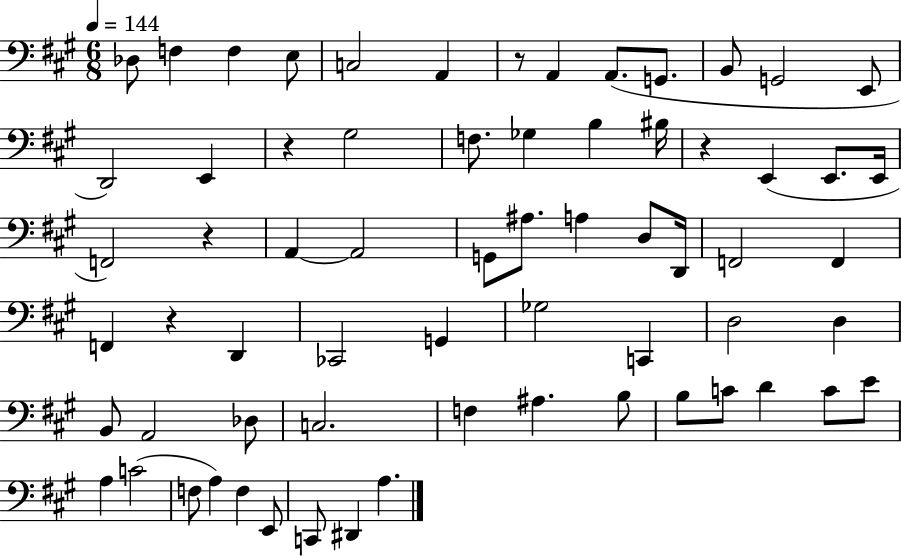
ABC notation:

X:1
T:
M:6/8
L:1/8
Q:1/4=144
K:A clef=bass
_D, =F,2 =F,2 E, | =C,4 A,,2 | z A,,2 (A,,3/2 =G,,3/2 | B,, =G,,4 E,, |
D,,4) E,,2 | z2 G,4 | =F,3/2 _G,2 B,2 ^B,/2 | z2 (E,,2 E,,3/2 E,,/2 |
=F,,4) z2 | A,,2- A,,4 | =G,, ^A,3/2 =A,2 D, D,,/2 | =F,,4 =F,,2 |
=F,,2 z2 D,,2 | _C,,4 =G,,2 | _G,4 =C,,2 | D,4 D,2 |
B,, A,,4 _D, | =C,6 | =F,2 ^A,3 B, | B, =C D2 =C E |
A,2 (=C4 | =F, A,2) =F,2 E,, | =C,, ^D,,2 A,3 |]